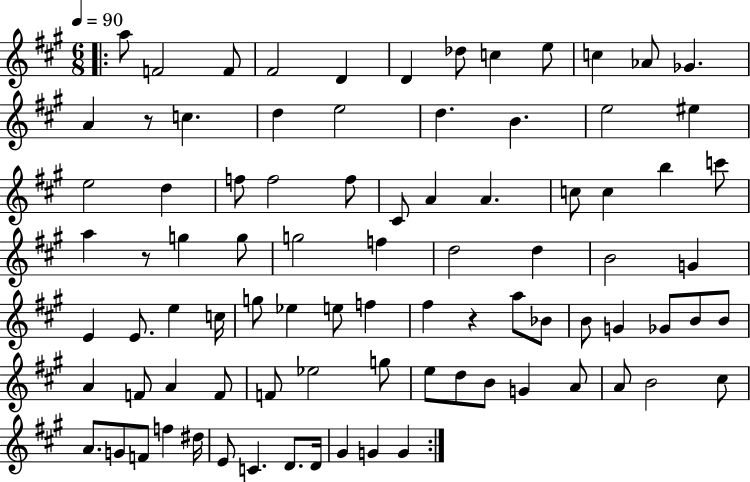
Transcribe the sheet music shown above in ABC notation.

X:1
T:
M:6/8
L:1/8
Q:1/4=90
K:A
|: a =F4 =F | F4 D2 | D2 _d =c2 e | =c2 _A _G3 |
A2 z =c3 | d2 e4 | d3 B3 | e4 ^e2 |
e4 d2 | =f =f4 =f | C A2 A3 | =c =c2 b2 =c' |
a2 z =g2 =g | =g4 =f2 | d4 d2 | B4 =G2 |
E2 E3/2 e2 =c/2 | =g _e2 =e =f2 | f2 z2 a _B | B =G2 _G B B |
A2 =F A2 =F | =F _e4 =g | e d B =G2 A | A B4 c |
A3/2 =G =F =f2 ^d/2 | E =C3 D3/2 D/2 | G2 =G2 =G2 :|